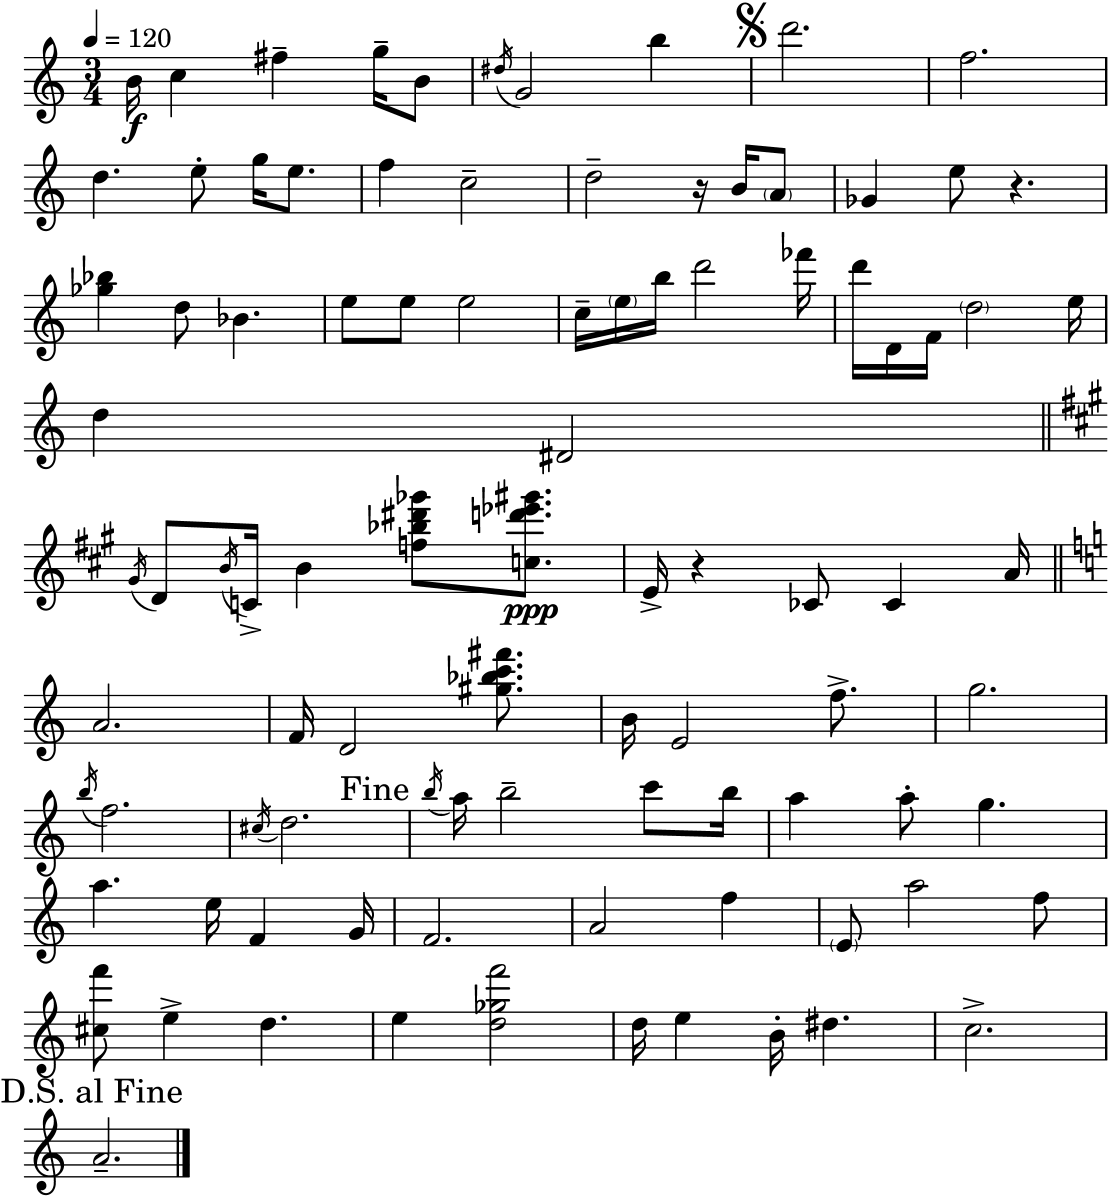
B4/s C5/q F#5/q G5/s B4/e {D#5/s} G4/h B5/q D6/h. F5/h. D5/q. E5/e G5/s E5/e. F5/q C5/h D5/h R/s B4/s A4/e Gb4/q E5/e R/q. [Gb5,Bb5]/q D5/e Bb4/q. E5/e E5/e E5/h C5/s E5/s B5/s D6/h Fb6/s D6/s D4/s F4/s D5/h E5/s D5/q D#4/h {G#4/s} D4/e {B4/s} C4/s B4/q [F5,Bb5,D#6,Gb6]/e [C5,D6,Eb6,G#6]/e. E4/s R/q Cb4/e Cb4/q A4/s A4/h. F4/s D4/h [G#5,Bb5,C6,F#6]/e. B4/s E4/h F5/e. G5/h. {B5/s} F5/h. {C#5/s} D5/h. {B5/s} A5/s B5/h C6/e B5/s A5/q A5/e G5/q. A5/q. E5/s F4/q G4/s F4/h. A4/h F5/q E4/e A5/h F5/e [C#5,F6]/e E5/q D5/q. E5/q [D5,Gb5,F6]/h D5/s E5/q B4/s D#5/q. C5/h. A4/h.